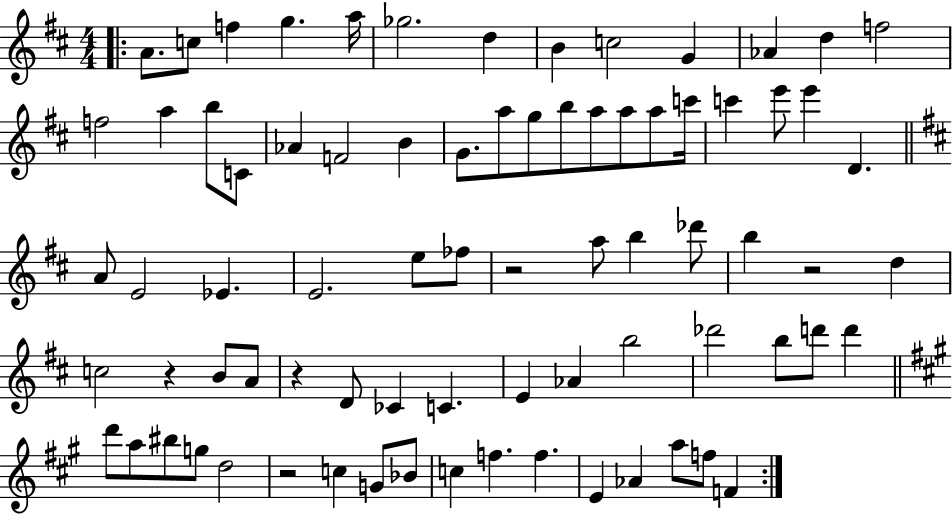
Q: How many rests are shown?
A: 5